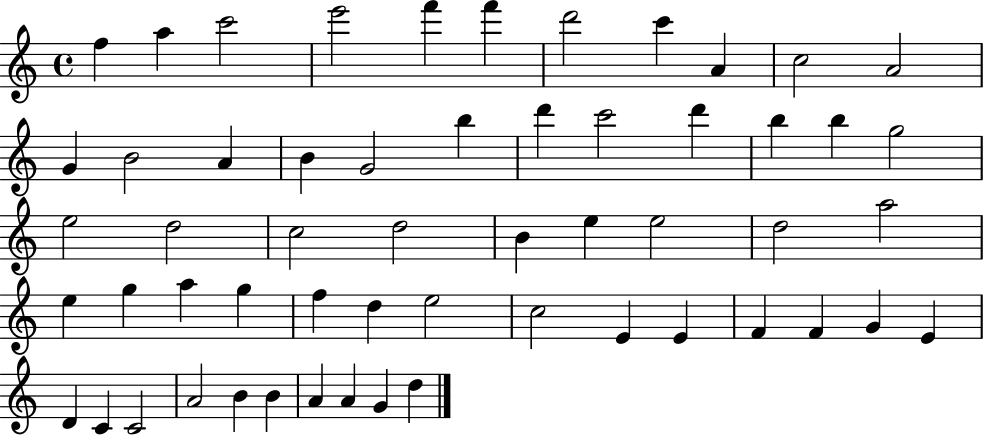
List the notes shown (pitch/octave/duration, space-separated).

F5/q A5/q C6/h E6/h F6/q F6/q D6/h C6/q A4/q C5/h A4/h G4/q B4/h A4/q B4/q G4/h B5/q D6/q C6/h D6/q B5/q B5/q G5/h E5/h D5/h C5/h D5/h B4/q E5/q E5/h D5/h A5/h E5/q G5/q A5/q G5/q F5/q D5/q E5/h C5/h E4/q E4/q F4/q F4/q G4/q E4/q D4/q C4/q C4/h A4/h B4/q B4/q A4/q A4/q G4/q D5/q